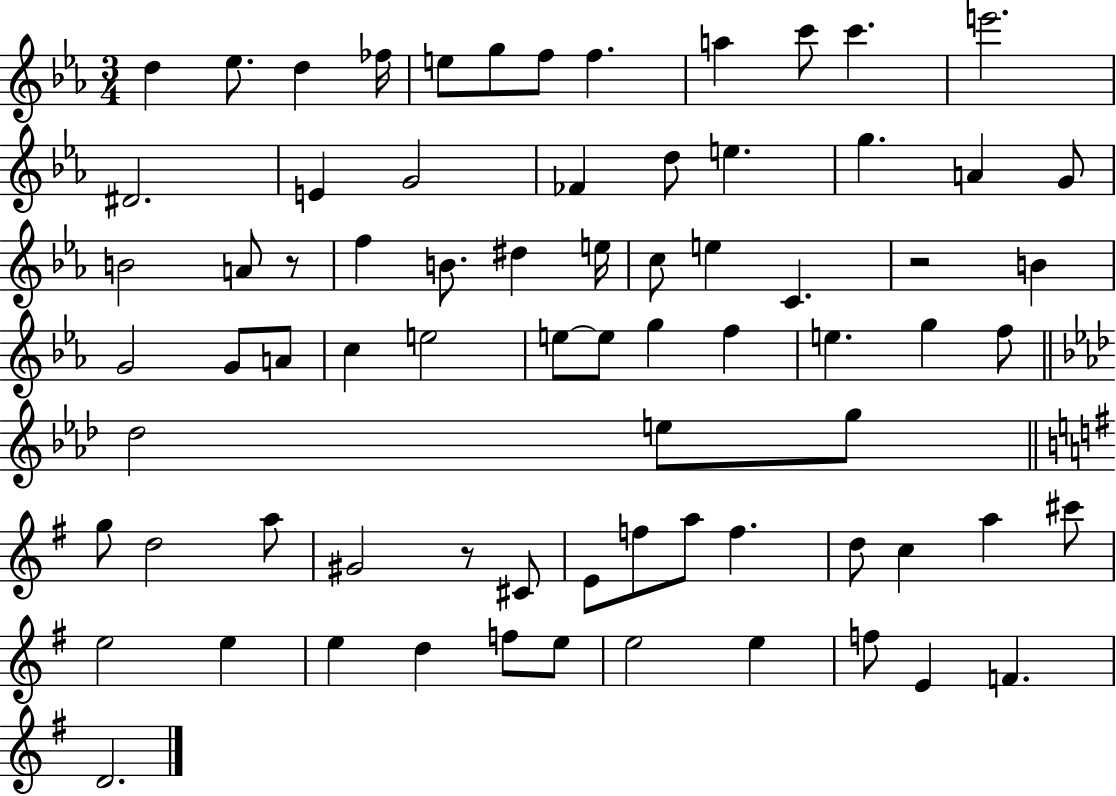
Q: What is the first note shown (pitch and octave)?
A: D5